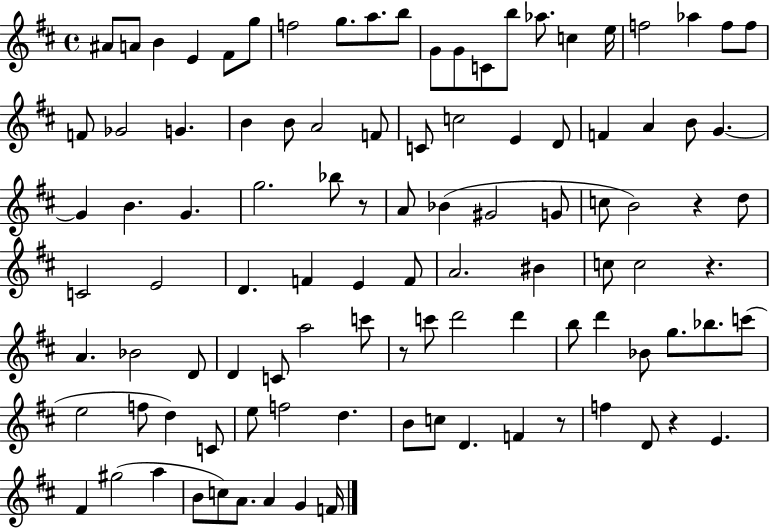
A#4/e A4/e B4/q E4/q F#4/e G5/e F5/h G5/e. A5/e. B5/e G4/e G4/e C4/e B5/e Ab5/e. C5/q E5/s F5/h Ab5/q F5/e F5/e F4/e Gb4/h G4/q. B4/q B4/e A4/h F4/e C4/e C5/h E4/q D4/e F4/q A4/q B4/e G4/q. G4/q B4/q. G4/q. G5/h. Bb5/e R/e A4/e Bb4/q G#4/h G4/e C5/e B4/h R/q D5/e C4/h E4/h D4/q. F4/q E4/q F4/e A4/h. B#4/q C5/e C5/h R/q. A4/q. Bb4/h D4/e D4/q C4/e A5/h C6/e R/e C6/e D6/h D6/q B5/e D6/q Bb4/e G5/e. Bb5/e. C6/e E5/h F5/e D5/q C4/e E5/e F5/h D5/q. B4/e C5/e D4/q. F4/q R/e F5/q D4/e R/q E4/q. F#4/q G#5/h A5/q B4/e C5/e A4/e. A4/q G4/q F4/s